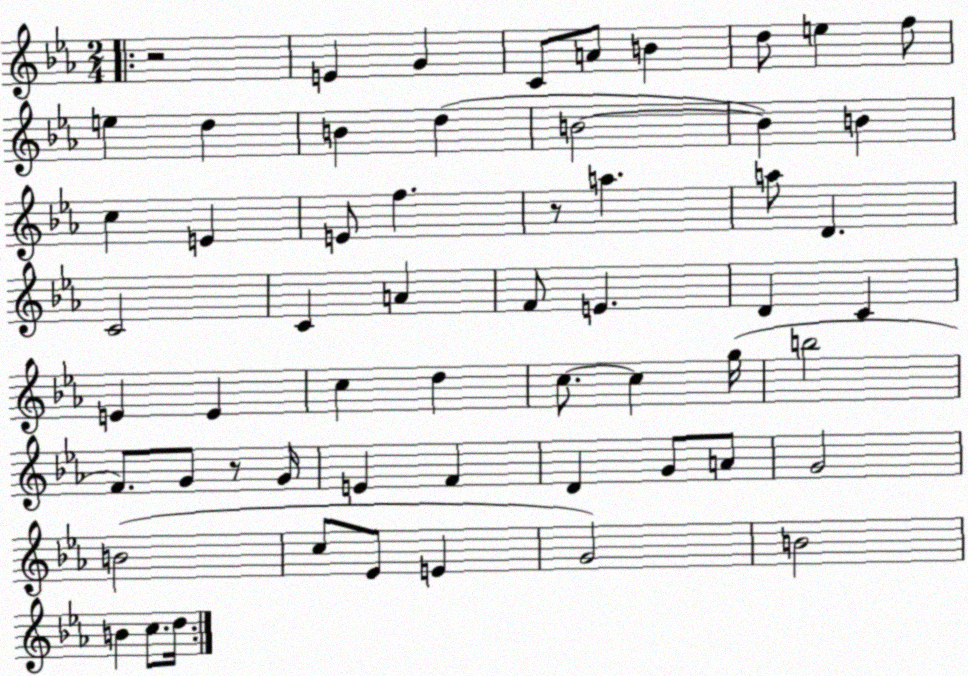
X:1
T:
M:2/4
L:1/8
K:Eb
|: z4 | =E2 G2 | C =A =B2 | d =e2 f |
=e2 d2 | =B2 (d2 | =B4- | =B2) =B2 |
c2 =E2 | =E f3 | z =a3 | =a D3 |
C4 | C2 =A2 | F =E3 | D2 C2 |
=E2 =E2 | c2 d2 | c3/2- c2 (g/2 | =b4 |
F3/2) G z G/2 | =E2 F2 | D2 G =A | G4 |
(=B4 | c E =E2 | G4) | =B4 |
=B2 c3/2 d/2 :|